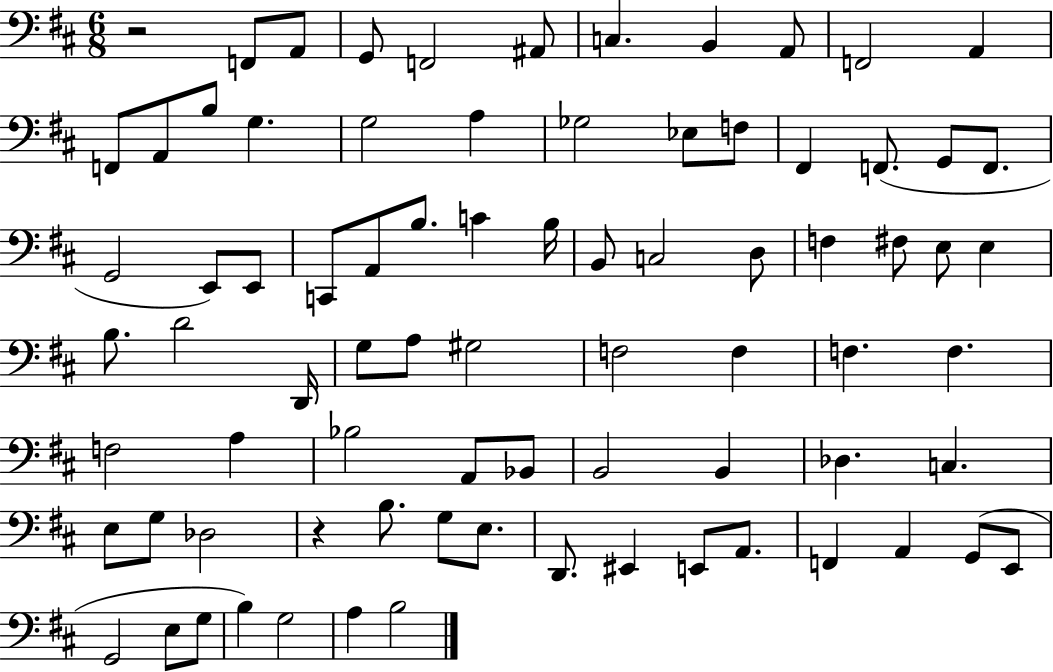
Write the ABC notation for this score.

X:1
T:
M:6/8
L:1/8
K:D clef=bass
z4 =F,, A,, | G,, =F,,4 ^A,, | =C,3 B,,2 A,, | =F,,4 A,,2 |
=F,, A,, B, G,3 | G,4 A,2 | _G,4 _E, =F, | F,,2 (=F,,3/2 G,, =F,,3/2 |
G,,4 E,,) E,, | =C,, A,, B,3/2 =C2 B,/2 | B,, =C,4 D, | =F,2 ^F, E, E,2 |
B,3/2 D4 D,,/2 | G, A, ^G,4 | =F,4 =F,2 | =F,3 =F,3 |
=F,4 A,2 | _B,4 A,, _B,, | B,,4 B,,2 | _D,3 =C,3 |
E, G, _D,4 | z2 B,3/2 G, E,3/2 | D,,3/2 ^E,,2 =E,, A,,3/2 | =F,,2 A,,2 (G,, E,, |
G,,4 E, G, | B,2) G,4 | A,2 B,4 |]